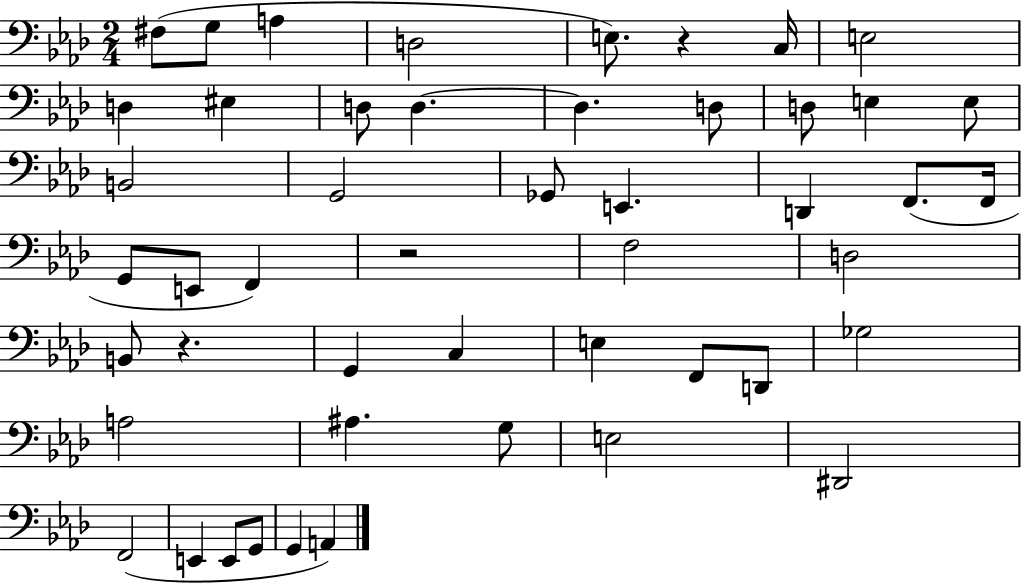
{
  \clef bass
  \numericTimeSignature
  \time 2/4
  \key aes \major
  fis8( g8 a4 | d2 | e8.) r4 c16 | e2 | \break d4 eis4 | d8 d4.~ | d4. d8 | d8 e4 e8 | \break b,2 | g,2 | ges,8 e,4. | d,4 f,8.( f,16 | \break g,8 e,8 f,4) | r2 | f2 | d2 | \break b,8 r4. | g,4 c4 | e4 f,8 d,8 | ges2 | \break a2 | ais4. g8 | e2 | dis,2 | \break f,2( | e,4 e,8 g,8 | g,4 a,4) | \bar "|."
}